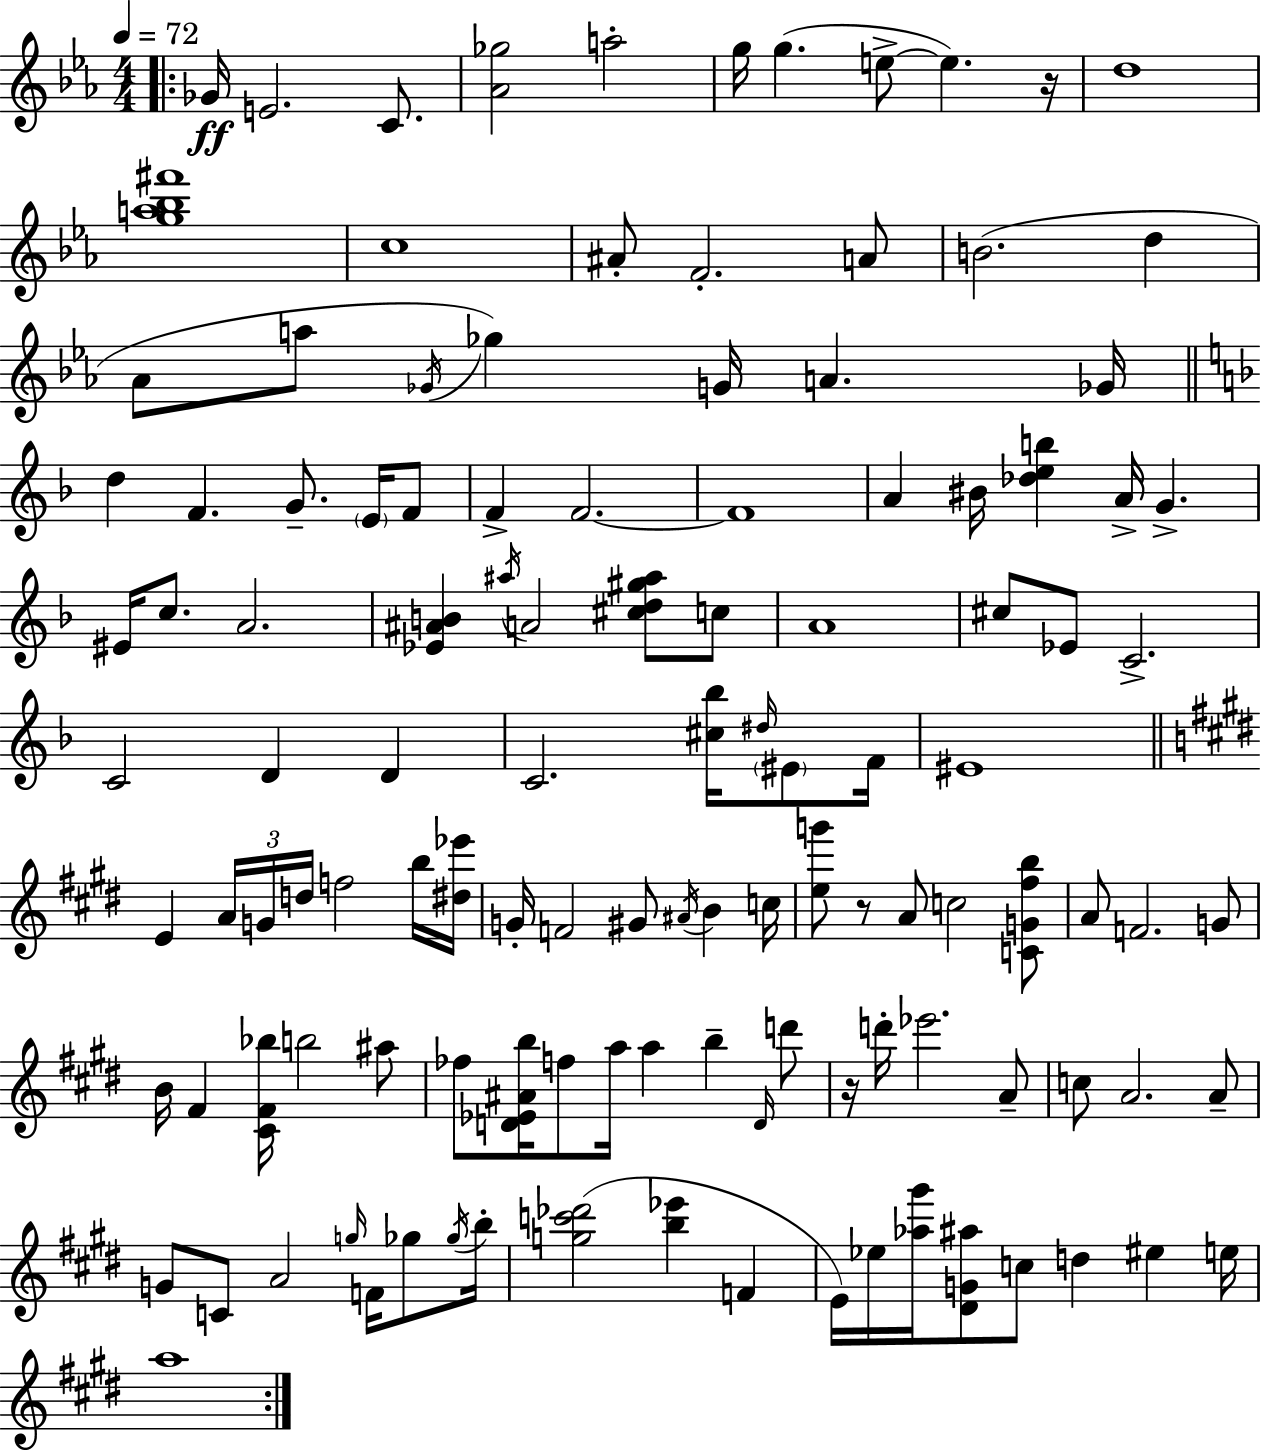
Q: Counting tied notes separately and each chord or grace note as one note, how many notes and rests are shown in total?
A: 120